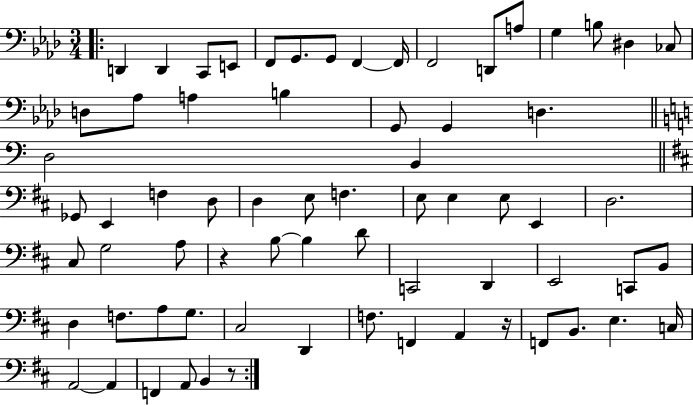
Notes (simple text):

D2/q D2/q C2/e E2/e F2/e G2/e. G2/e F2/q F2/s F2/h D2/e A3/e G3/q B3/e D#3/q Cb3/e D3/e Ab3/e A3/q B3/q G2/e G2/q D3/q. D3/h B2/q Gb2/e E2/q F3/q D3/e D3/q E3/e F3/q. E3/e E3/q E3/e E2/q D3/h. C#3/e G3/h A3/e R/q B3/e B3/q D4/e C2/h D2/q E2/h C2/e B2/e D3/q F3/e. A3/e G3/e. C#3/h D2/q F3/e. F2/q A2/q R/s F2/e B2/e. E3/q. C3/s A2/h A2/q F2/q A2/e B2/q R/e